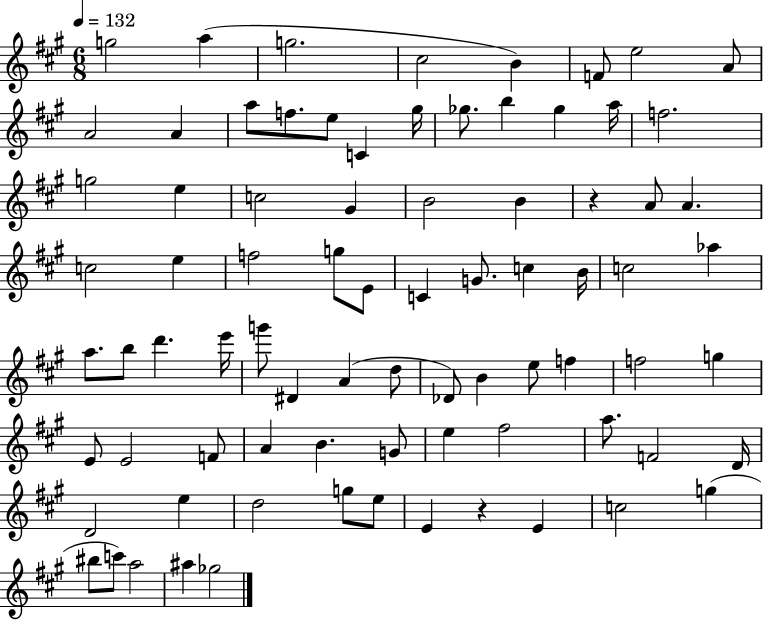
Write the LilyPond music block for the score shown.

{
  \clef treble
  \numericTimeSignature
  \time 6/8
  \key a \major
  \tempo 4 = 132
  g''2 a''4( | g''2. | cis''2 b'4) | f'8 e''2 a'8 | \break a'2 a'4 | a''8 f''8. e''8 c'4 gis''16 | ges''8. b''4 ges''4 a''16 | f''2. | \break g''2 e''4 | c''2 gis'4 | b'2 b'4 | r4 a'8 a'4. | \break c''2 e''4 | f''2 g''8 e'8 | c'4 g'8. c''4 b'16 | c''2 aes''4 | \break a''8. b''8 d'''4. e'''16 | g'''8 dis'4 a'4( d''8 | des'8) b'4 e''8 f''4 | f''2 g''4 | \break e'8 e'2 f'8 | a'4 b'4. g'8 | e''4 fis''2 | a''8. f'2 d'16 | \break d'2 e''4 | d''2 g''8 e''8 | e'4 r4 e'4 | c''2 g''4( | \break bis''8 c'''8) a''2 | ais''4 ges''2 | \bar "|."
}